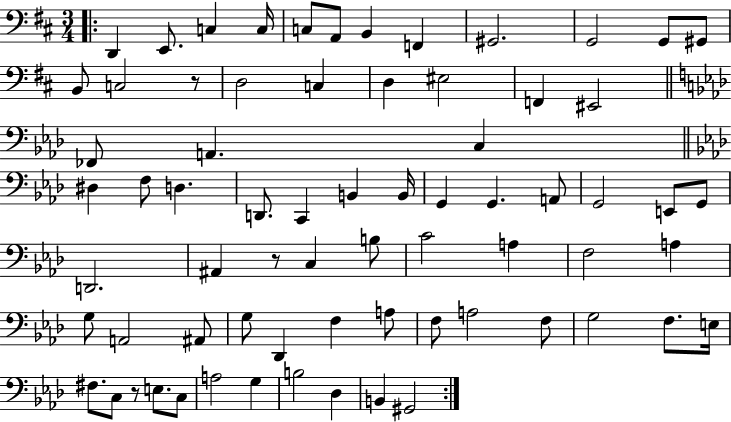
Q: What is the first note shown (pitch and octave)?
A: D2